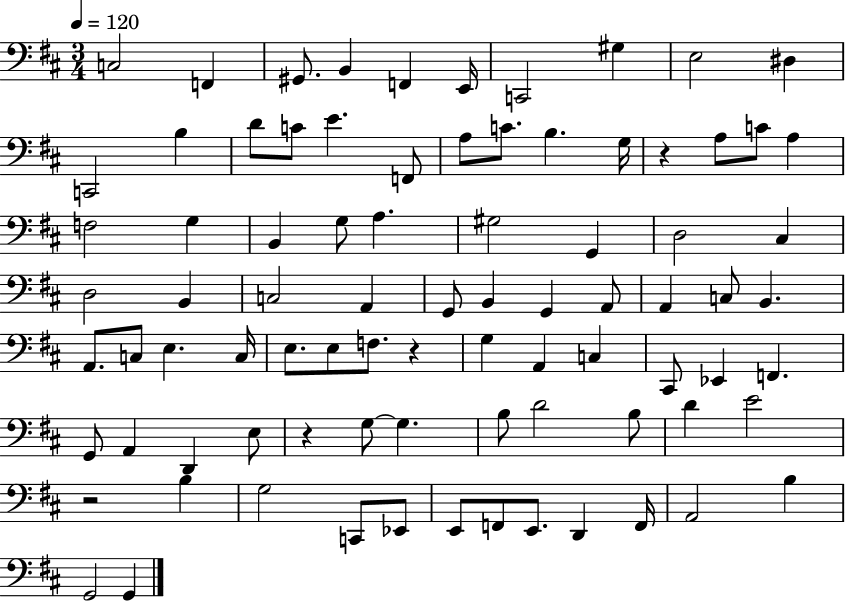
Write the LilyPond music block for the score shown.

{
  \clef bass
  \numericTimeSignature
  \time 3/4
  \key d \major
  \tempo 4 = 120
  c2 f,4 | gis,8. b,4 f,4 e,16 | c,2 gis4 | e2 dis4 | \break c,2 b4 | d'8 c'8 e'4. f,8 | a8 c'8. b4. g16 | r4 a8 c'8 a4 | \break f2 g4 | b,4 g8 a4. | gis2 g,4 | d2 cis4 | \break d2 b,4 | c2 a,4 | g,8 b,4 g,4 a,8 | a,4 c8 b,4. | \break a,8. c8 e4. c16 | e8. e8 f8. r4 | g4 a,4 c4 | cis,8 ees,4 f,4. | \break g,8 a,4 d,4 e8 | r4 g8~ g4. | b8 d'2 b8 | d'4 e'2 | \break r2 b4 | g2 c,8 ees,8 | e,8 f,8 e,8. d,4 f,16 | a,2 b4 | \break g,2 g,4 | \bar "|."
}